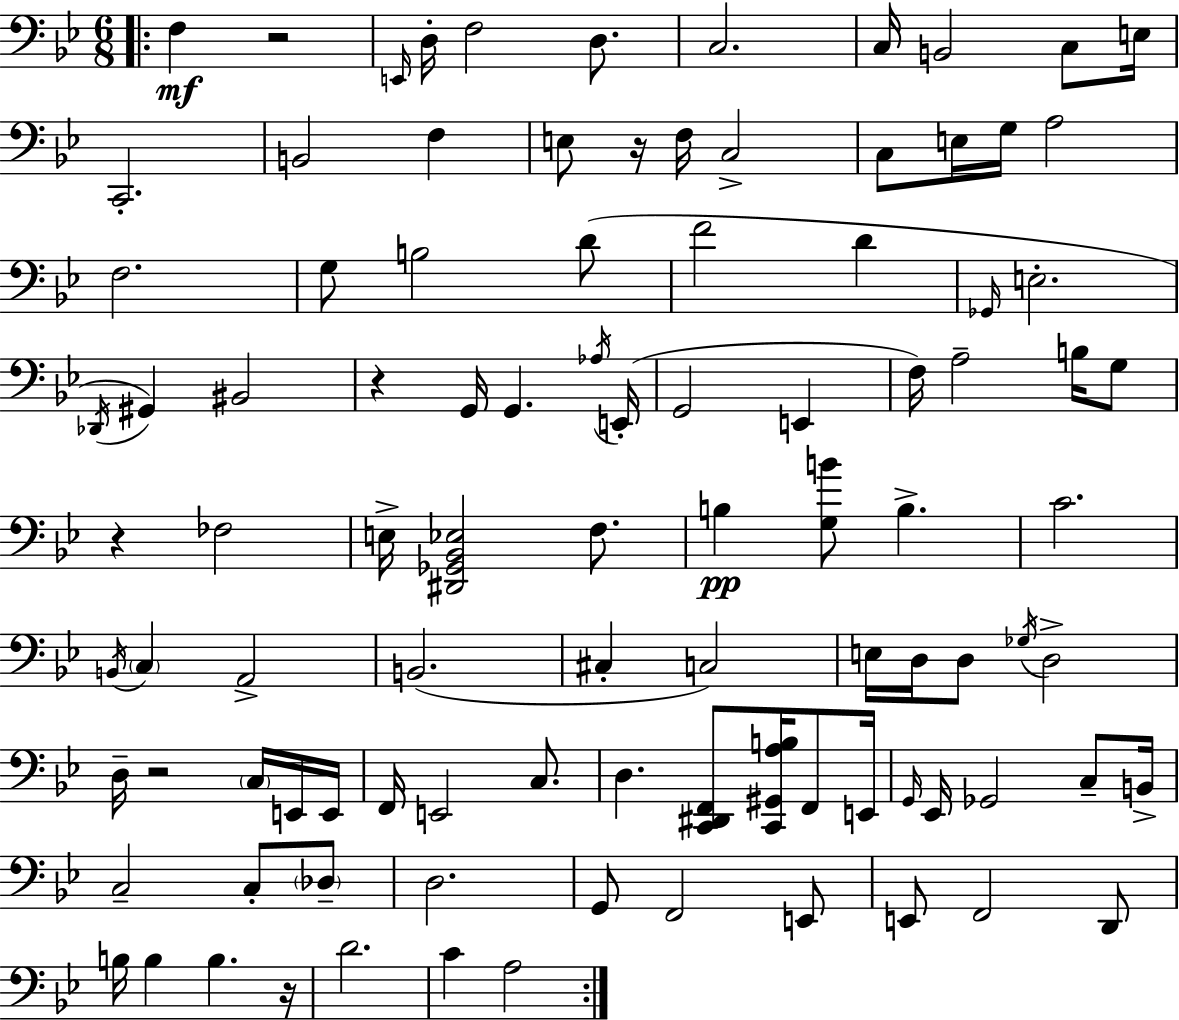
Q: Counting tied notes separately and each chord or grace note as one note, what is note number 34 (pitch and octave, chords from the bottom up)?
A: Ab3